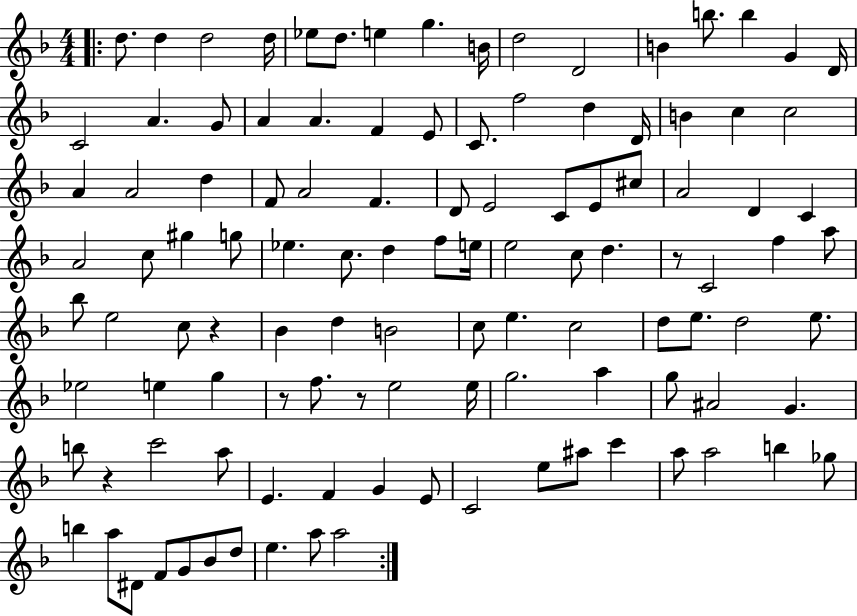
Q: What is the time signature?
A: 4/4